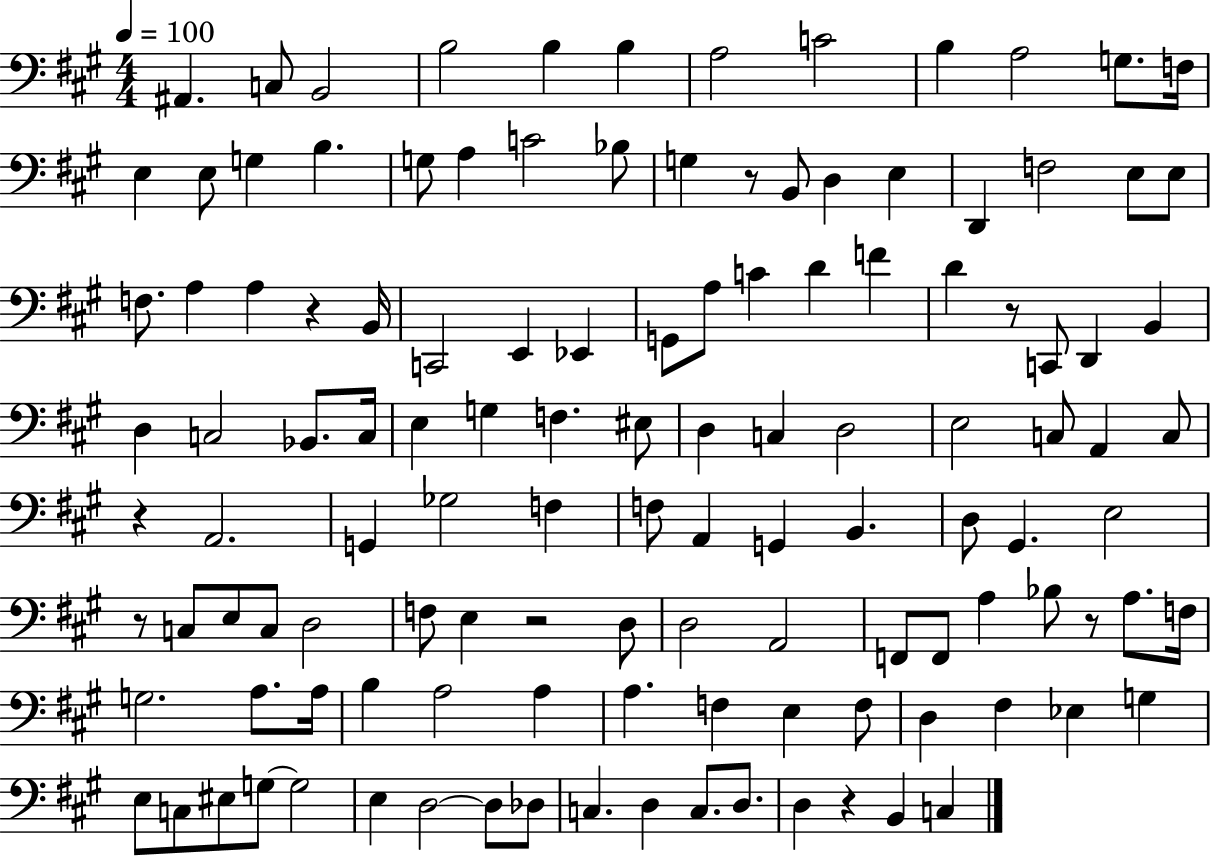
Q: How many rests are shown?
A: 8